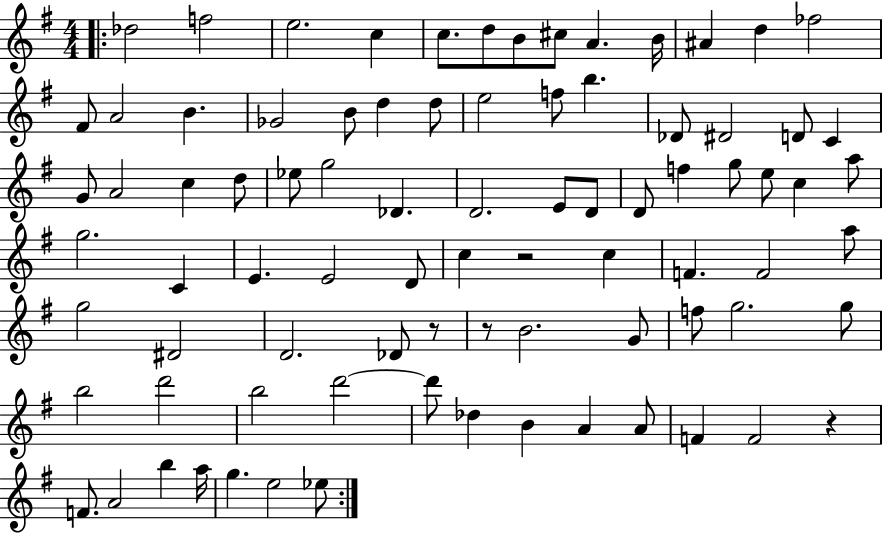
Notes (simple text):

Db5/h F5/h E5/h. C5/q C5/e. D5/e B4/e C#5/e A4/q. B4/s A#4/q D5/q Fb5/h F#4/e A4/h B4/q. Gb4/h B4/e D5/q D5/e E5/h F5/e B5/q. Db4/e D#4/h D4/e C4/q G4/e A4/h C5/q D5/e Eb5/e G5/h Db4/q. D4/h. E4/e D4/e D4/e F5/q G5/e E5/e C5/q A5/e G5/h. C4/q E4/q. E4/h D4/e C5/q R/h C5/q F4/q. F4/h A5/e G5/h D#4/h D4/h. Db4/e R/e R/e B4/h. G4/e F5/e G5/h. G5/e B5/h D6/h B5/h D6/h D6/e Db5/q B4/q A4/q A4/e F4/q F4/h R/q F4/e. A4/h B5/q A5/s G5/q. E5/h Eb5/e